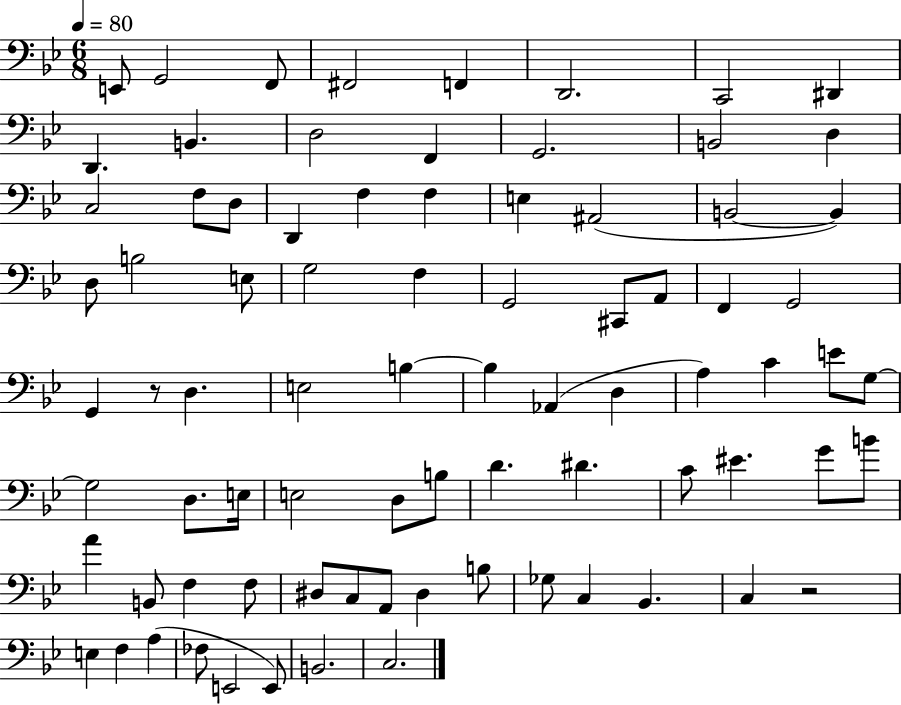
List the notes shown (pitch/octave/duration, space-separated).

E2/e G2/h F2/e F#2/h F2/q D2/h. C2/h D#2/q D2/q. B2/q. D3/h F2/q G2/h. B2/h D3/q C3/h F3/e D3/e D2/q F3/q F3/q E3/q A#2/h B2/h B2/q D3/e B3/h E3/e G3/h F3/q G2/h C#2/e A2/e F2/q G2/h G2/q R/e D3/q. E3/h B3/q B3/q Ab2/q D3/q A3/q C4/q E4/e G3/e G3/h D3/e. E3/s E3/h D3/e B3/e D4/q. D#4/q. C4/e E#4/q. G4/e B4/e A4/q B2/e F3/q F3/e D#3/e C3/e A2/e D#3/q B3/e Gb3/e C3/q Bb2/q. C3/q R/h E3/q F3/q A3/q Fb3/e E2/h E2/e B2/h. C3/h.